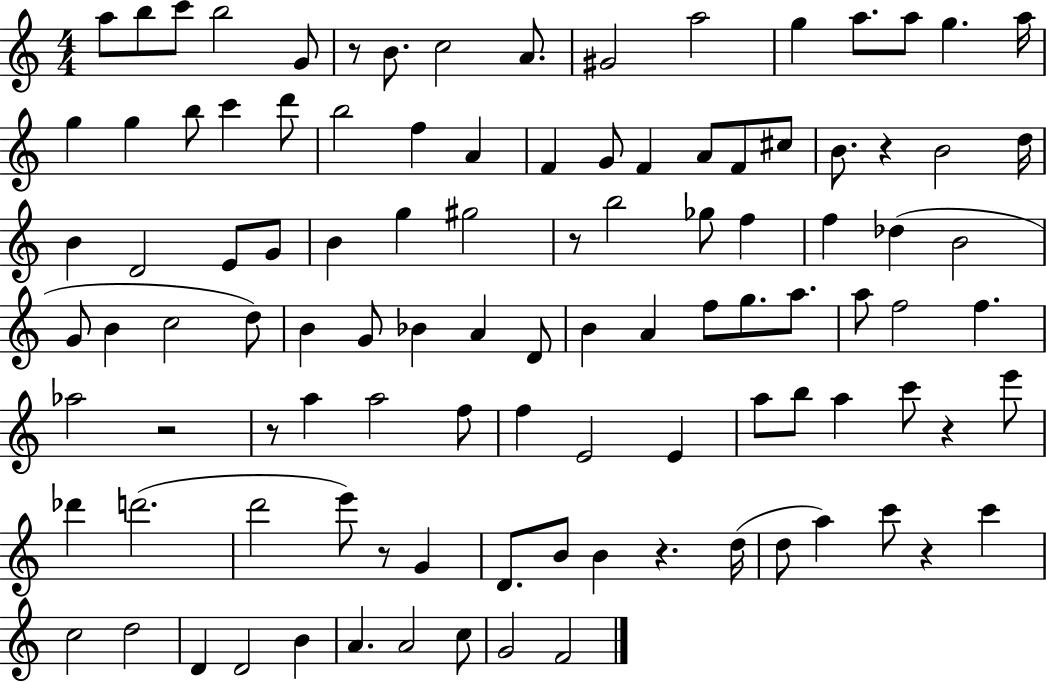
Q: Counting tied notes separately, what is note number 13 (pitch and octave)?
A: A5